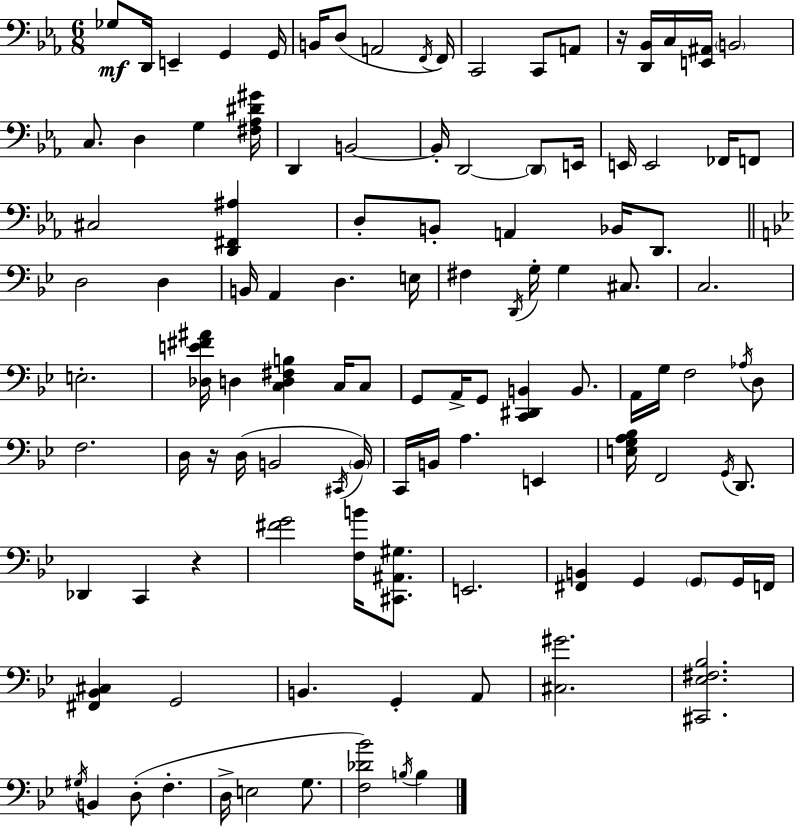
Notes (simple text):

Gb3/e D2/s E2/q G2/q G2/s B2/s D3/e A2/h {F2/s} F2/s C2/h C2/e A2/e R/s [D2,Bb2]/s C3/s [E2,A#2]/s B2/h C3/e. D3/q G3/q [F#3,Ab3,D#4,G#4]/s D2/q B2/h B2/s D2/h D2/e E2/s E2/s E2/h Fb2/s F2/e C#3/h [D2,F#2,A#3]/q D3/e B2/e A2/q Bb2/s D2/e. D3/h D3/q B2/s A2/q D3/q. E3/s F#3/q {D2/s} G3/s G3/q C#3/e. C3/h. E3/h. [Db3,E4,F#4,A#4]/s D3/q [C3,D3,F#3,B3]/q C3/s C3/e G2/e A2/s G2/e [C2,D#2,B2]/q B2/e. A2/s G3/s F3/h {Ab3/s} D3/e F3/h. D3/s R/s D3/s B2/h {C#2/s} B2/s C2/s B2/s A3/q. E2/q [E3,G3,A3,Bb3]/s F2/h {G2/s} D2/e. Db2/q C2/q R/q [F#4,G4]/h [F3,B4]/s [C#2,A#2,G#3]/e. E2/h. [F#2,B2]/q G2/q G2/e G2/s F2/s [F#2,Bb2,C#3]/q G2/h B2/q. G2/q A2/e [C#3,G#4]/h. [C#2,Eb3,F#3,Bb3]/h. {G#3/s} B2/q D3/e F3/q. D3/s E3/h G3/e. [F3,Db4,Bb4]/h {B3/s} B3/q